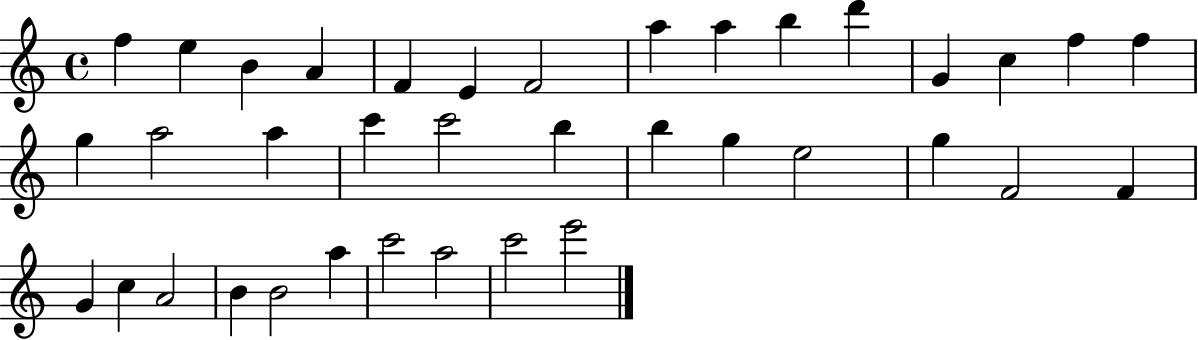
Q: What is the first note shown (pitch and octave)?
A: F5